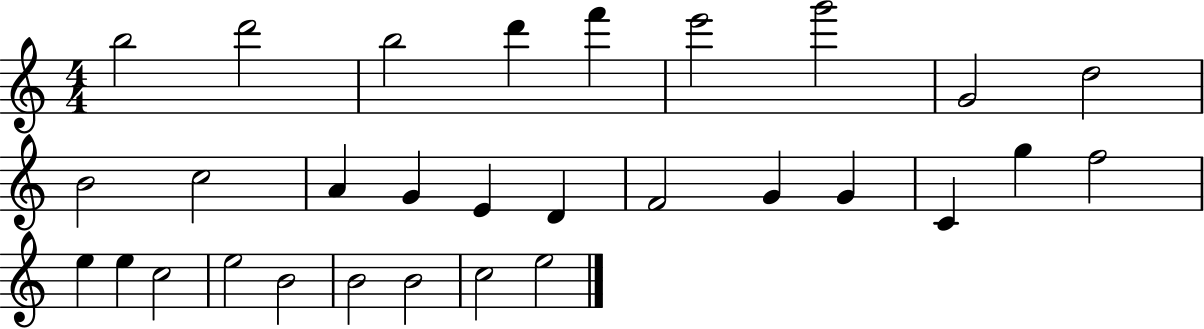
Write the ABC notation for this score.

X:1
T:
M:4/4
L:1/8
K:C
b4 d'4 | b4 d'2 f'2 | e'4 g'4 | G4 d4 |
B4 c4 | A2 G2 E2 D2 | F4 G2 G2 | C2 g2 f4 |
e2 e2 c4 | e4 B4 | B4 B4 | c4 e4 |]